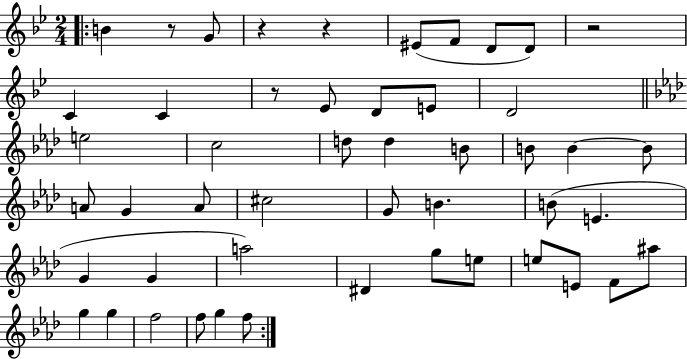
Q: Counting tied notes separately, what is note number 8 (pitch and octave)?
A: C4